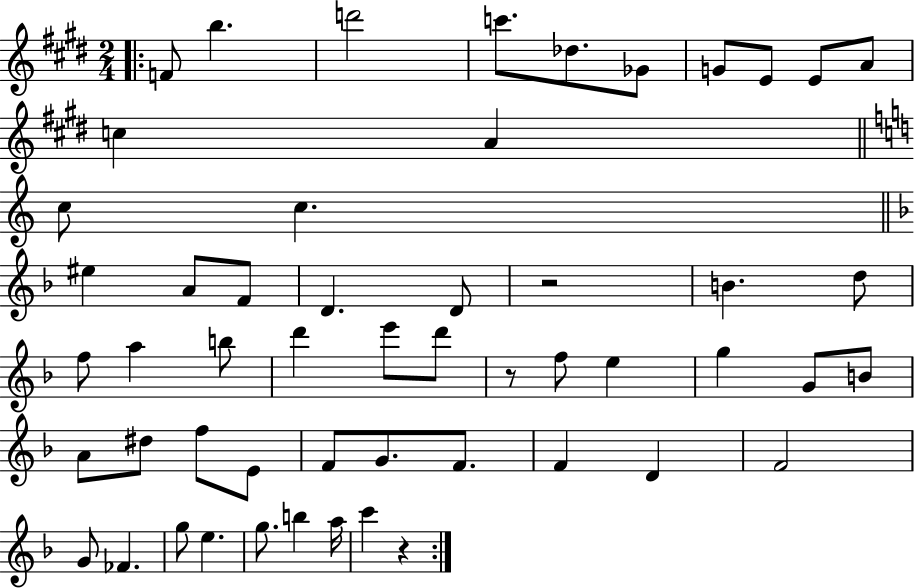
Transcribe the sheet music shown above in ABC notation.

X:1
T:
M:2/4
L:1/8
K:E
|: =F b3 | =d'4 | =c'3/2 _d3/2 _G | =G E E A |
=c2 A2 ||
K:C
c c3 ||
K:Dm
^e2 A F | D3 D | z4 | =B3 d |
f a2 =b | d'2 e' d' | z f e2 | g2 G =B |
A ^d f E | F G3/2 F3/2 | F2 D2 | F4 |
G _F3 | g e3 | g3/2 =b2 a/2 | c'2 z2 :|